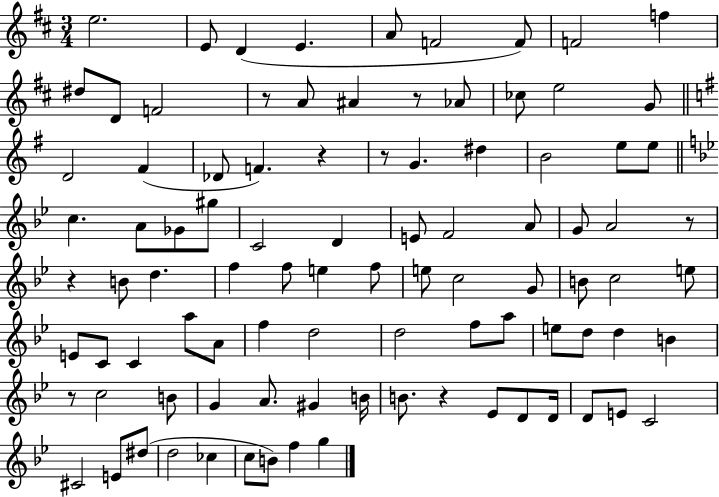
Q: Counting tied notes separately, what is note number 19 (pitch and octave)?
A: D4